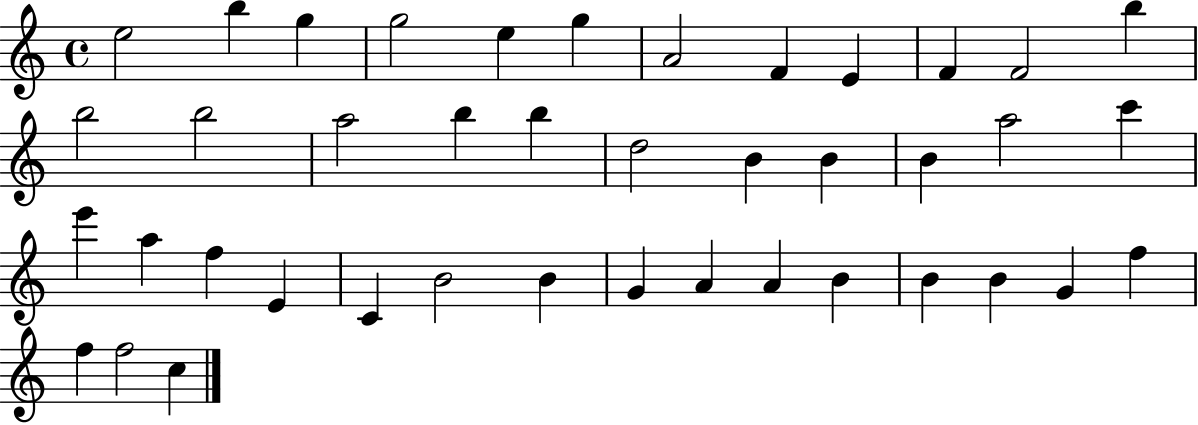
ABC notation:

X:1
T:
M:C
L:1/8
K:C
e4 b2 g2 | g4 e2 g2 | A4 F2 E2 | F2 F4 b2 |
b4 b4 | a4 b2 b2 | d4 B2 B2 | B2 a4 c'2 |
e'2 a2 f2 E2 | C2 B4 B2 | G2 A2 A2 B2 | B2 B2 G2 f2 |
f2 f4 c2 |]